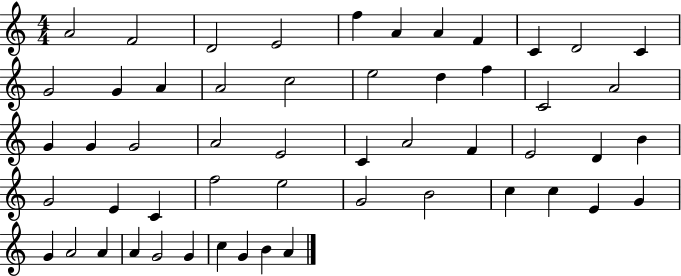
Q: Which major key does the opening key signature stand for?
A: C major